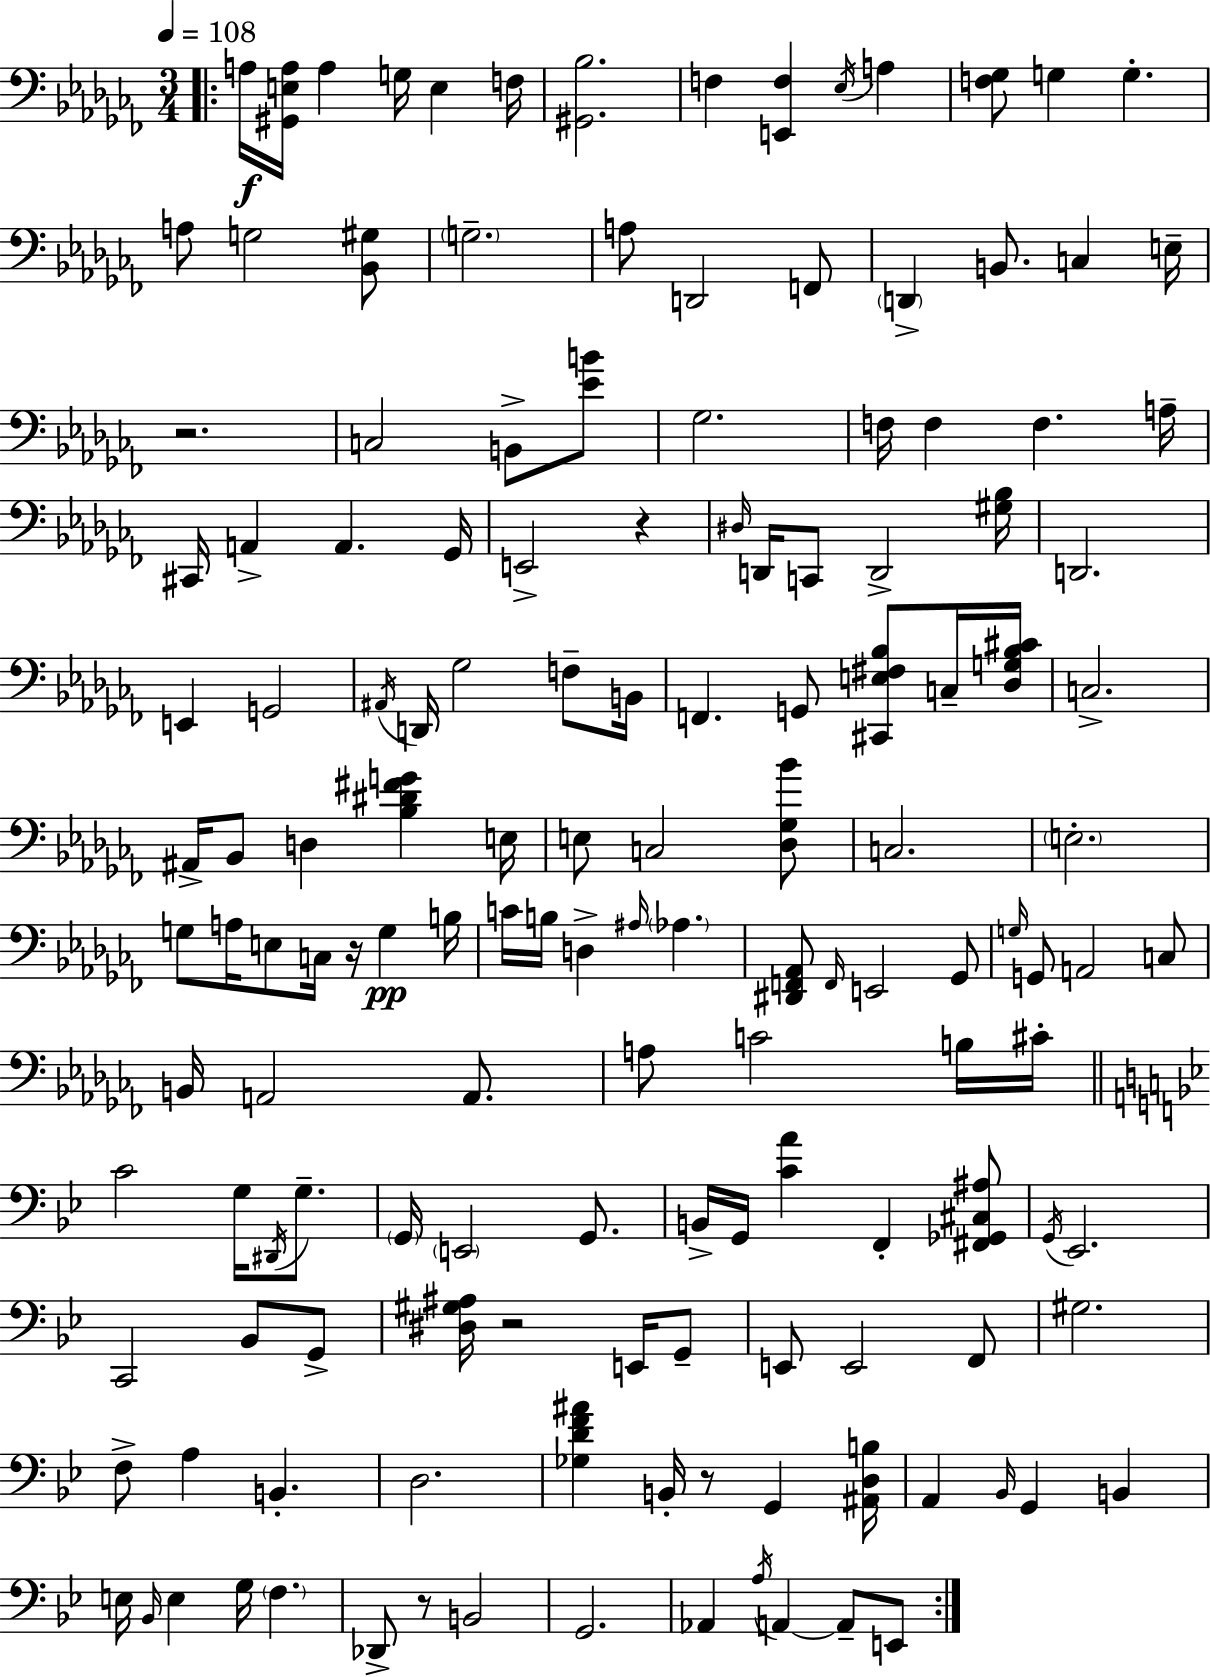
A3/s [G#2,E3,A3]/s A3/q G3/s E3/q F3/s [G#2,Bb3]/h. F3/q [E2,F3]/q {Eb3/s} A3/q [F3,Gb3]/e G3/q G3/q. A3/e G3/h [Bb2,G#3]/e G3/h. A3/e D2/h F2/e D2/q B2/e. C3/q E3/s R/h. C3/h B2/e [Eb4,B4]/e Gb3/h. F3/s F3/q F3/q. A3/s C#2/s A2/q A2/q. Gb2/s E2/h R/q {D#3/s} D2/s C2/e D2/h [G#3,Bb3]/s D2/h. E2/q G2/h {A#2/s} D2/s Gb3/h F3/e B2/s F2/q. G2/e [C#2,E3,F#3,Bb3]/e C3/s [Db3,G3,Bb3,C#4]/s C3/h. A#2/s Bb2/e D3/q [Bb3,D#4,F#4,G4]/q E3/s E3/e C3/h [Db3,Gb3,Bb4]/e C3/h. E3/h. G3/e A3/s E3/e C3/s R/s G3/q B3/s C4/s B3/s D3/q {A#3/s} Ab3/q. [D#2,F2,Ab2]/e {F2/s} E2/h Gb2/e {G3/s} G2/e A2/h C3/e B2/s A2/h A2/e. A3/e C4/h B3/s C#4/s C4/h G3/s {D#2/s} G3/e. G2/s E2/h G2/e. B2/s G2/s [C4,A4]/q F2/q [F#2,Gb2,C#3,A#3]/e {G2/s} Eb2/h. C2/h Bb2/e G2/e [D#3,G#3,A#3]/s R/h E2/s G2/e E2/e E2/h F2/e G#3/h. F3/e A3/q B2/q. D3/h. [Gb3,D4,F4,A#4]/q B2/s R/e G2/q [A#2,D3,B3]/s A2/q {Bb2/s} G2/q B2/q E3/s {Bb2/s} E3/q G3/s F3/q. Db2/e R/e B2/h G2/h. Ab2/q {A3/s} A2/q A2/e E2/e